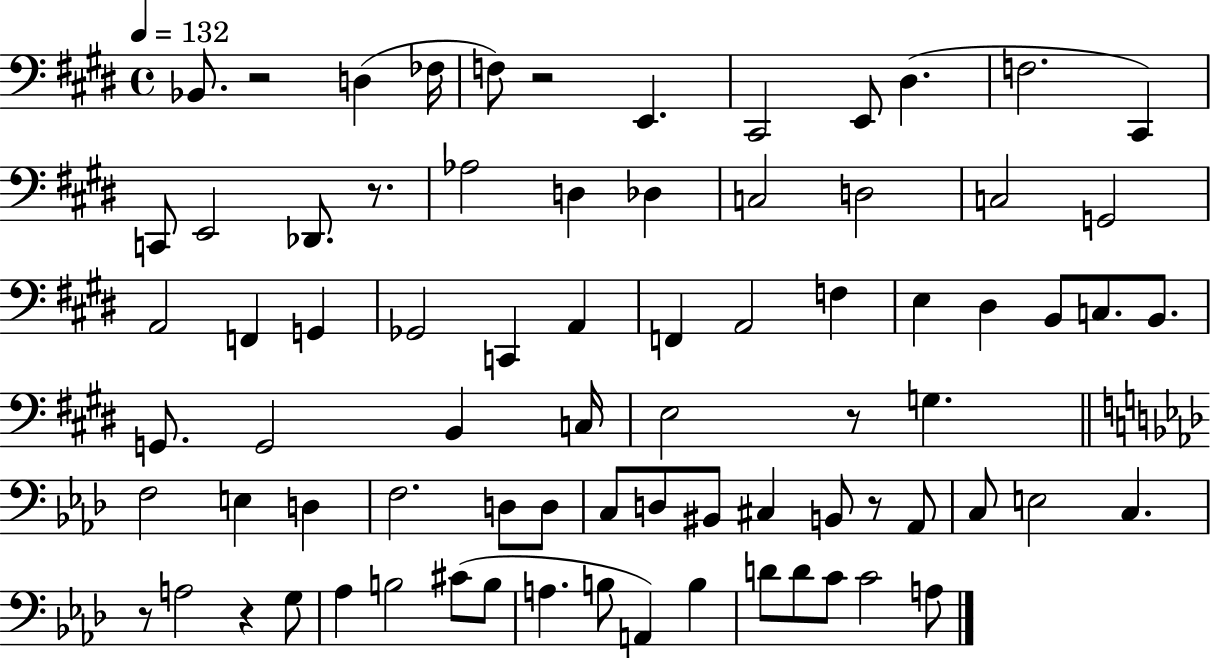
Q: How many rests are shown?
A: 7